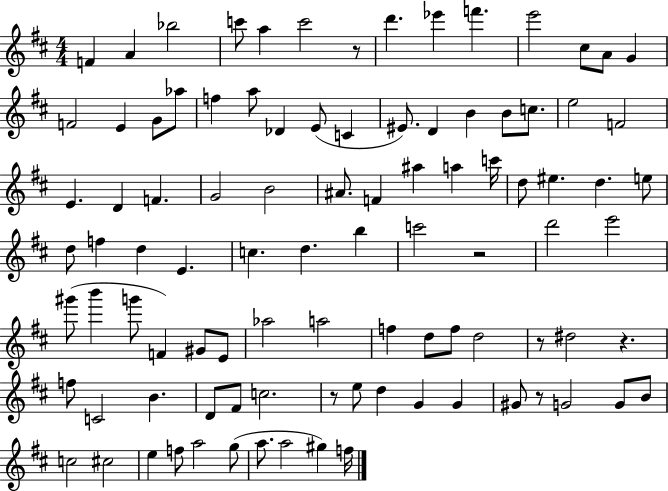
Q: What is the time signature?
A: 4/4